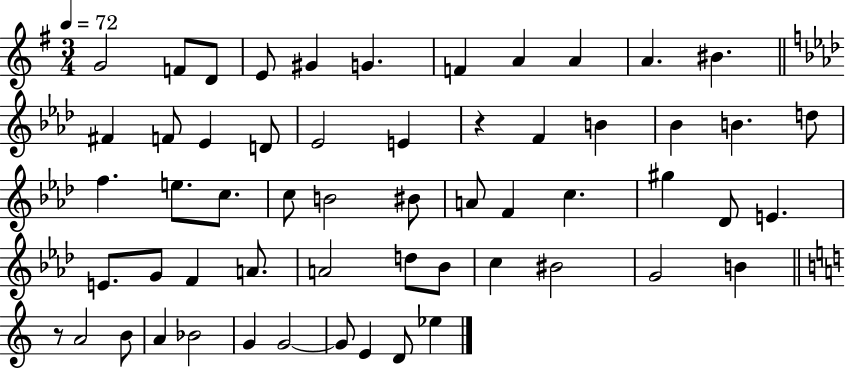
{
  \clef treble
  \numericTimeSignature
  \time 3/4
  \key g \major
  \tempo 4 = 72
  g'2 f'8 d'8 | e'8 gis'4 g'4. | f'4 a'4 a'4 | a'4. bis'4. | \break \bar "||" \break \key f \minor fis'4 f'8 ees'4 d'8 | ees'2 e'4 | r4 f'4 b'4 | bes'4 b'4. d''8 | \break f''4. e''8. c''8. | c''8 b'2 bis'8 | a'8 f'4 c''4. | gis''4 des'8 e'4. | \break e'8. g'8 f'4 a'8. | a'2 d''8 bes'8 | c''4 bis'2 | g'2 b'4 | \break \bar "||" \break \key c \major r8 a'2 b'8 | a'4 bes'2 | g'4 g'2~ | g'8 e'4 d'8 ees''4 | \break \bar "|."
}